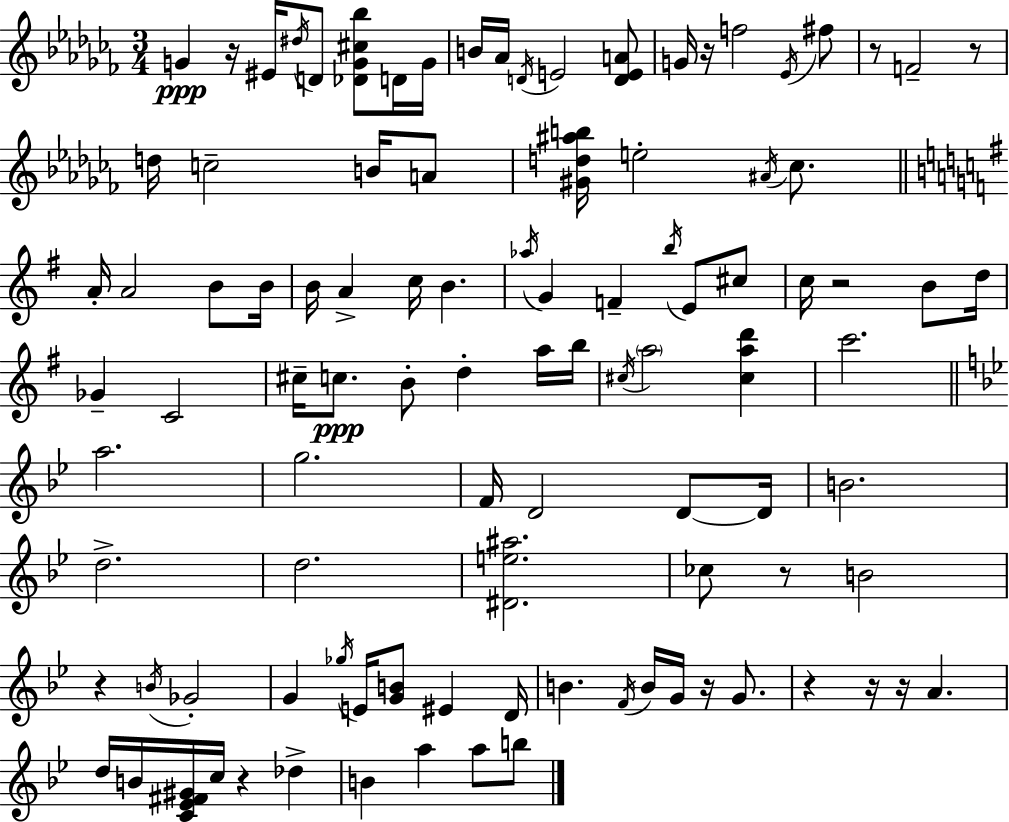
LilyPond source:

{
  \clef treble
  \numericTimeSignature
  \time 3/4
  \key aes \minor
  g'4\ppp r16 eis'16 \acciaccatura { dis''16 } d'8 <des' g' cis'' bes''>8 d'16 g'16 | b'16 aes'16 \acciaccatura { d'16 } e'2 <d' e' a'>8 | g'16 r16 f''2 \acciaccatura { ees'16 } fis''8 | r8 f'2-- r8 | \break d''16 c''2-- b'16 a'8 | <gis' d'' ais'' b''>16 e''2-. \acciaccatura { ais'16 } ces''8. | \bar "||" \break \key g \major a'16-. a'2 b'8 b'16 | b'16 a'4-> c''16 b'4. | \acciaccatura { aes''16 } g'4 f'4-- \acciaccatura { b''16 } e'8 cis''8 | c''16 r2 b'8 d''16 | \break ges'4-- c'2 | cis''16-- c''8.\ppp b'8-. d''4-. a''16 b''16 | \acciaccatura { cis''16 } \parenthesize a''2 <cis'' a'' d'''>4 | c'''2. | \break \bar "||" \break \key g \minor a''2. | g''2. | f'16 d'2 d'8~ d'16 | b'2. | \break d''2.-> | d''2. | <dis' e'' ais''>2. | ces''8 r8 b'2 | \break r4 \acciaccatura { b'16 } ges'2-. | g'4 \acciaccatura { ges''16 } e'16 <g' b'>8 eis'4 d'16 | b'4. \acciaccatura { f'16 } b'16 g'16 r16 g'8. | r4 r16 r16 a'4. | \break d''16 b'16 <c' ees' fis' gis'>16 c''16 r4 des''4-> | b'4 a''4 a''8 b''8 | \bar "|."
}